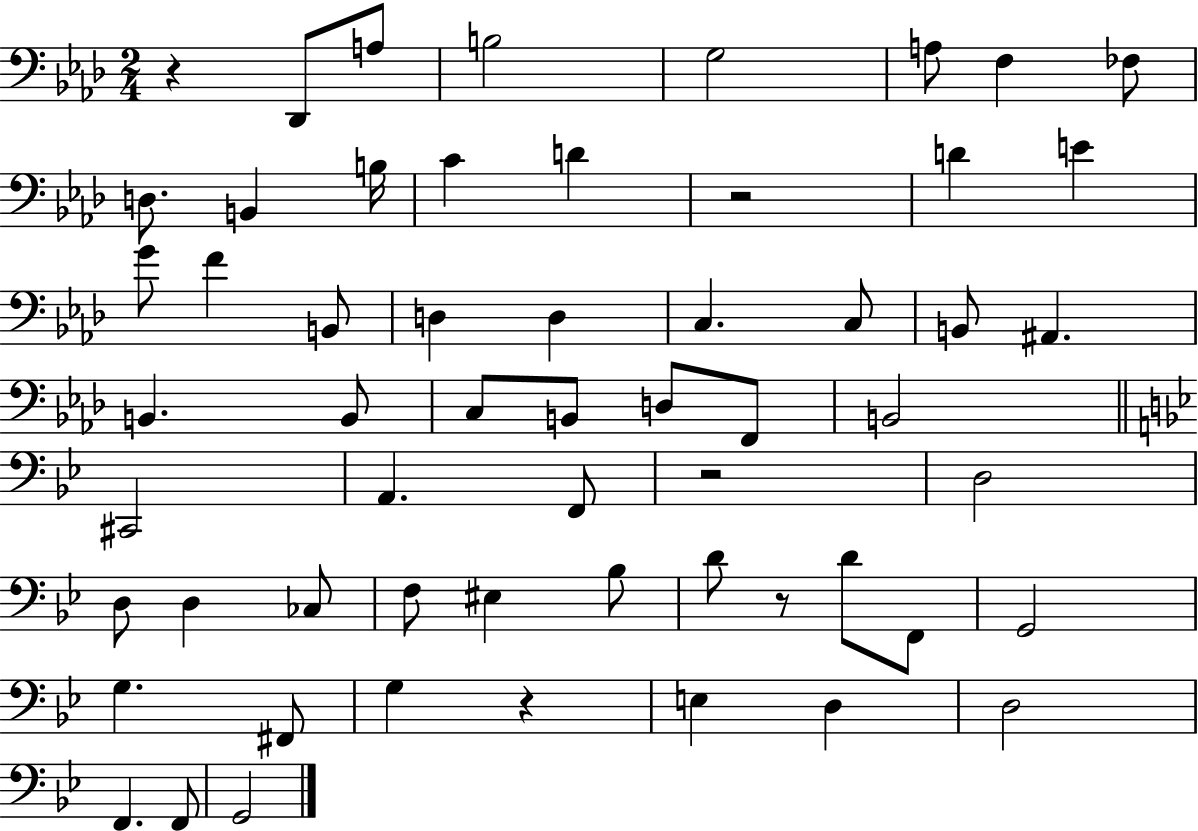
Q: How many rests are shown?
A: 5